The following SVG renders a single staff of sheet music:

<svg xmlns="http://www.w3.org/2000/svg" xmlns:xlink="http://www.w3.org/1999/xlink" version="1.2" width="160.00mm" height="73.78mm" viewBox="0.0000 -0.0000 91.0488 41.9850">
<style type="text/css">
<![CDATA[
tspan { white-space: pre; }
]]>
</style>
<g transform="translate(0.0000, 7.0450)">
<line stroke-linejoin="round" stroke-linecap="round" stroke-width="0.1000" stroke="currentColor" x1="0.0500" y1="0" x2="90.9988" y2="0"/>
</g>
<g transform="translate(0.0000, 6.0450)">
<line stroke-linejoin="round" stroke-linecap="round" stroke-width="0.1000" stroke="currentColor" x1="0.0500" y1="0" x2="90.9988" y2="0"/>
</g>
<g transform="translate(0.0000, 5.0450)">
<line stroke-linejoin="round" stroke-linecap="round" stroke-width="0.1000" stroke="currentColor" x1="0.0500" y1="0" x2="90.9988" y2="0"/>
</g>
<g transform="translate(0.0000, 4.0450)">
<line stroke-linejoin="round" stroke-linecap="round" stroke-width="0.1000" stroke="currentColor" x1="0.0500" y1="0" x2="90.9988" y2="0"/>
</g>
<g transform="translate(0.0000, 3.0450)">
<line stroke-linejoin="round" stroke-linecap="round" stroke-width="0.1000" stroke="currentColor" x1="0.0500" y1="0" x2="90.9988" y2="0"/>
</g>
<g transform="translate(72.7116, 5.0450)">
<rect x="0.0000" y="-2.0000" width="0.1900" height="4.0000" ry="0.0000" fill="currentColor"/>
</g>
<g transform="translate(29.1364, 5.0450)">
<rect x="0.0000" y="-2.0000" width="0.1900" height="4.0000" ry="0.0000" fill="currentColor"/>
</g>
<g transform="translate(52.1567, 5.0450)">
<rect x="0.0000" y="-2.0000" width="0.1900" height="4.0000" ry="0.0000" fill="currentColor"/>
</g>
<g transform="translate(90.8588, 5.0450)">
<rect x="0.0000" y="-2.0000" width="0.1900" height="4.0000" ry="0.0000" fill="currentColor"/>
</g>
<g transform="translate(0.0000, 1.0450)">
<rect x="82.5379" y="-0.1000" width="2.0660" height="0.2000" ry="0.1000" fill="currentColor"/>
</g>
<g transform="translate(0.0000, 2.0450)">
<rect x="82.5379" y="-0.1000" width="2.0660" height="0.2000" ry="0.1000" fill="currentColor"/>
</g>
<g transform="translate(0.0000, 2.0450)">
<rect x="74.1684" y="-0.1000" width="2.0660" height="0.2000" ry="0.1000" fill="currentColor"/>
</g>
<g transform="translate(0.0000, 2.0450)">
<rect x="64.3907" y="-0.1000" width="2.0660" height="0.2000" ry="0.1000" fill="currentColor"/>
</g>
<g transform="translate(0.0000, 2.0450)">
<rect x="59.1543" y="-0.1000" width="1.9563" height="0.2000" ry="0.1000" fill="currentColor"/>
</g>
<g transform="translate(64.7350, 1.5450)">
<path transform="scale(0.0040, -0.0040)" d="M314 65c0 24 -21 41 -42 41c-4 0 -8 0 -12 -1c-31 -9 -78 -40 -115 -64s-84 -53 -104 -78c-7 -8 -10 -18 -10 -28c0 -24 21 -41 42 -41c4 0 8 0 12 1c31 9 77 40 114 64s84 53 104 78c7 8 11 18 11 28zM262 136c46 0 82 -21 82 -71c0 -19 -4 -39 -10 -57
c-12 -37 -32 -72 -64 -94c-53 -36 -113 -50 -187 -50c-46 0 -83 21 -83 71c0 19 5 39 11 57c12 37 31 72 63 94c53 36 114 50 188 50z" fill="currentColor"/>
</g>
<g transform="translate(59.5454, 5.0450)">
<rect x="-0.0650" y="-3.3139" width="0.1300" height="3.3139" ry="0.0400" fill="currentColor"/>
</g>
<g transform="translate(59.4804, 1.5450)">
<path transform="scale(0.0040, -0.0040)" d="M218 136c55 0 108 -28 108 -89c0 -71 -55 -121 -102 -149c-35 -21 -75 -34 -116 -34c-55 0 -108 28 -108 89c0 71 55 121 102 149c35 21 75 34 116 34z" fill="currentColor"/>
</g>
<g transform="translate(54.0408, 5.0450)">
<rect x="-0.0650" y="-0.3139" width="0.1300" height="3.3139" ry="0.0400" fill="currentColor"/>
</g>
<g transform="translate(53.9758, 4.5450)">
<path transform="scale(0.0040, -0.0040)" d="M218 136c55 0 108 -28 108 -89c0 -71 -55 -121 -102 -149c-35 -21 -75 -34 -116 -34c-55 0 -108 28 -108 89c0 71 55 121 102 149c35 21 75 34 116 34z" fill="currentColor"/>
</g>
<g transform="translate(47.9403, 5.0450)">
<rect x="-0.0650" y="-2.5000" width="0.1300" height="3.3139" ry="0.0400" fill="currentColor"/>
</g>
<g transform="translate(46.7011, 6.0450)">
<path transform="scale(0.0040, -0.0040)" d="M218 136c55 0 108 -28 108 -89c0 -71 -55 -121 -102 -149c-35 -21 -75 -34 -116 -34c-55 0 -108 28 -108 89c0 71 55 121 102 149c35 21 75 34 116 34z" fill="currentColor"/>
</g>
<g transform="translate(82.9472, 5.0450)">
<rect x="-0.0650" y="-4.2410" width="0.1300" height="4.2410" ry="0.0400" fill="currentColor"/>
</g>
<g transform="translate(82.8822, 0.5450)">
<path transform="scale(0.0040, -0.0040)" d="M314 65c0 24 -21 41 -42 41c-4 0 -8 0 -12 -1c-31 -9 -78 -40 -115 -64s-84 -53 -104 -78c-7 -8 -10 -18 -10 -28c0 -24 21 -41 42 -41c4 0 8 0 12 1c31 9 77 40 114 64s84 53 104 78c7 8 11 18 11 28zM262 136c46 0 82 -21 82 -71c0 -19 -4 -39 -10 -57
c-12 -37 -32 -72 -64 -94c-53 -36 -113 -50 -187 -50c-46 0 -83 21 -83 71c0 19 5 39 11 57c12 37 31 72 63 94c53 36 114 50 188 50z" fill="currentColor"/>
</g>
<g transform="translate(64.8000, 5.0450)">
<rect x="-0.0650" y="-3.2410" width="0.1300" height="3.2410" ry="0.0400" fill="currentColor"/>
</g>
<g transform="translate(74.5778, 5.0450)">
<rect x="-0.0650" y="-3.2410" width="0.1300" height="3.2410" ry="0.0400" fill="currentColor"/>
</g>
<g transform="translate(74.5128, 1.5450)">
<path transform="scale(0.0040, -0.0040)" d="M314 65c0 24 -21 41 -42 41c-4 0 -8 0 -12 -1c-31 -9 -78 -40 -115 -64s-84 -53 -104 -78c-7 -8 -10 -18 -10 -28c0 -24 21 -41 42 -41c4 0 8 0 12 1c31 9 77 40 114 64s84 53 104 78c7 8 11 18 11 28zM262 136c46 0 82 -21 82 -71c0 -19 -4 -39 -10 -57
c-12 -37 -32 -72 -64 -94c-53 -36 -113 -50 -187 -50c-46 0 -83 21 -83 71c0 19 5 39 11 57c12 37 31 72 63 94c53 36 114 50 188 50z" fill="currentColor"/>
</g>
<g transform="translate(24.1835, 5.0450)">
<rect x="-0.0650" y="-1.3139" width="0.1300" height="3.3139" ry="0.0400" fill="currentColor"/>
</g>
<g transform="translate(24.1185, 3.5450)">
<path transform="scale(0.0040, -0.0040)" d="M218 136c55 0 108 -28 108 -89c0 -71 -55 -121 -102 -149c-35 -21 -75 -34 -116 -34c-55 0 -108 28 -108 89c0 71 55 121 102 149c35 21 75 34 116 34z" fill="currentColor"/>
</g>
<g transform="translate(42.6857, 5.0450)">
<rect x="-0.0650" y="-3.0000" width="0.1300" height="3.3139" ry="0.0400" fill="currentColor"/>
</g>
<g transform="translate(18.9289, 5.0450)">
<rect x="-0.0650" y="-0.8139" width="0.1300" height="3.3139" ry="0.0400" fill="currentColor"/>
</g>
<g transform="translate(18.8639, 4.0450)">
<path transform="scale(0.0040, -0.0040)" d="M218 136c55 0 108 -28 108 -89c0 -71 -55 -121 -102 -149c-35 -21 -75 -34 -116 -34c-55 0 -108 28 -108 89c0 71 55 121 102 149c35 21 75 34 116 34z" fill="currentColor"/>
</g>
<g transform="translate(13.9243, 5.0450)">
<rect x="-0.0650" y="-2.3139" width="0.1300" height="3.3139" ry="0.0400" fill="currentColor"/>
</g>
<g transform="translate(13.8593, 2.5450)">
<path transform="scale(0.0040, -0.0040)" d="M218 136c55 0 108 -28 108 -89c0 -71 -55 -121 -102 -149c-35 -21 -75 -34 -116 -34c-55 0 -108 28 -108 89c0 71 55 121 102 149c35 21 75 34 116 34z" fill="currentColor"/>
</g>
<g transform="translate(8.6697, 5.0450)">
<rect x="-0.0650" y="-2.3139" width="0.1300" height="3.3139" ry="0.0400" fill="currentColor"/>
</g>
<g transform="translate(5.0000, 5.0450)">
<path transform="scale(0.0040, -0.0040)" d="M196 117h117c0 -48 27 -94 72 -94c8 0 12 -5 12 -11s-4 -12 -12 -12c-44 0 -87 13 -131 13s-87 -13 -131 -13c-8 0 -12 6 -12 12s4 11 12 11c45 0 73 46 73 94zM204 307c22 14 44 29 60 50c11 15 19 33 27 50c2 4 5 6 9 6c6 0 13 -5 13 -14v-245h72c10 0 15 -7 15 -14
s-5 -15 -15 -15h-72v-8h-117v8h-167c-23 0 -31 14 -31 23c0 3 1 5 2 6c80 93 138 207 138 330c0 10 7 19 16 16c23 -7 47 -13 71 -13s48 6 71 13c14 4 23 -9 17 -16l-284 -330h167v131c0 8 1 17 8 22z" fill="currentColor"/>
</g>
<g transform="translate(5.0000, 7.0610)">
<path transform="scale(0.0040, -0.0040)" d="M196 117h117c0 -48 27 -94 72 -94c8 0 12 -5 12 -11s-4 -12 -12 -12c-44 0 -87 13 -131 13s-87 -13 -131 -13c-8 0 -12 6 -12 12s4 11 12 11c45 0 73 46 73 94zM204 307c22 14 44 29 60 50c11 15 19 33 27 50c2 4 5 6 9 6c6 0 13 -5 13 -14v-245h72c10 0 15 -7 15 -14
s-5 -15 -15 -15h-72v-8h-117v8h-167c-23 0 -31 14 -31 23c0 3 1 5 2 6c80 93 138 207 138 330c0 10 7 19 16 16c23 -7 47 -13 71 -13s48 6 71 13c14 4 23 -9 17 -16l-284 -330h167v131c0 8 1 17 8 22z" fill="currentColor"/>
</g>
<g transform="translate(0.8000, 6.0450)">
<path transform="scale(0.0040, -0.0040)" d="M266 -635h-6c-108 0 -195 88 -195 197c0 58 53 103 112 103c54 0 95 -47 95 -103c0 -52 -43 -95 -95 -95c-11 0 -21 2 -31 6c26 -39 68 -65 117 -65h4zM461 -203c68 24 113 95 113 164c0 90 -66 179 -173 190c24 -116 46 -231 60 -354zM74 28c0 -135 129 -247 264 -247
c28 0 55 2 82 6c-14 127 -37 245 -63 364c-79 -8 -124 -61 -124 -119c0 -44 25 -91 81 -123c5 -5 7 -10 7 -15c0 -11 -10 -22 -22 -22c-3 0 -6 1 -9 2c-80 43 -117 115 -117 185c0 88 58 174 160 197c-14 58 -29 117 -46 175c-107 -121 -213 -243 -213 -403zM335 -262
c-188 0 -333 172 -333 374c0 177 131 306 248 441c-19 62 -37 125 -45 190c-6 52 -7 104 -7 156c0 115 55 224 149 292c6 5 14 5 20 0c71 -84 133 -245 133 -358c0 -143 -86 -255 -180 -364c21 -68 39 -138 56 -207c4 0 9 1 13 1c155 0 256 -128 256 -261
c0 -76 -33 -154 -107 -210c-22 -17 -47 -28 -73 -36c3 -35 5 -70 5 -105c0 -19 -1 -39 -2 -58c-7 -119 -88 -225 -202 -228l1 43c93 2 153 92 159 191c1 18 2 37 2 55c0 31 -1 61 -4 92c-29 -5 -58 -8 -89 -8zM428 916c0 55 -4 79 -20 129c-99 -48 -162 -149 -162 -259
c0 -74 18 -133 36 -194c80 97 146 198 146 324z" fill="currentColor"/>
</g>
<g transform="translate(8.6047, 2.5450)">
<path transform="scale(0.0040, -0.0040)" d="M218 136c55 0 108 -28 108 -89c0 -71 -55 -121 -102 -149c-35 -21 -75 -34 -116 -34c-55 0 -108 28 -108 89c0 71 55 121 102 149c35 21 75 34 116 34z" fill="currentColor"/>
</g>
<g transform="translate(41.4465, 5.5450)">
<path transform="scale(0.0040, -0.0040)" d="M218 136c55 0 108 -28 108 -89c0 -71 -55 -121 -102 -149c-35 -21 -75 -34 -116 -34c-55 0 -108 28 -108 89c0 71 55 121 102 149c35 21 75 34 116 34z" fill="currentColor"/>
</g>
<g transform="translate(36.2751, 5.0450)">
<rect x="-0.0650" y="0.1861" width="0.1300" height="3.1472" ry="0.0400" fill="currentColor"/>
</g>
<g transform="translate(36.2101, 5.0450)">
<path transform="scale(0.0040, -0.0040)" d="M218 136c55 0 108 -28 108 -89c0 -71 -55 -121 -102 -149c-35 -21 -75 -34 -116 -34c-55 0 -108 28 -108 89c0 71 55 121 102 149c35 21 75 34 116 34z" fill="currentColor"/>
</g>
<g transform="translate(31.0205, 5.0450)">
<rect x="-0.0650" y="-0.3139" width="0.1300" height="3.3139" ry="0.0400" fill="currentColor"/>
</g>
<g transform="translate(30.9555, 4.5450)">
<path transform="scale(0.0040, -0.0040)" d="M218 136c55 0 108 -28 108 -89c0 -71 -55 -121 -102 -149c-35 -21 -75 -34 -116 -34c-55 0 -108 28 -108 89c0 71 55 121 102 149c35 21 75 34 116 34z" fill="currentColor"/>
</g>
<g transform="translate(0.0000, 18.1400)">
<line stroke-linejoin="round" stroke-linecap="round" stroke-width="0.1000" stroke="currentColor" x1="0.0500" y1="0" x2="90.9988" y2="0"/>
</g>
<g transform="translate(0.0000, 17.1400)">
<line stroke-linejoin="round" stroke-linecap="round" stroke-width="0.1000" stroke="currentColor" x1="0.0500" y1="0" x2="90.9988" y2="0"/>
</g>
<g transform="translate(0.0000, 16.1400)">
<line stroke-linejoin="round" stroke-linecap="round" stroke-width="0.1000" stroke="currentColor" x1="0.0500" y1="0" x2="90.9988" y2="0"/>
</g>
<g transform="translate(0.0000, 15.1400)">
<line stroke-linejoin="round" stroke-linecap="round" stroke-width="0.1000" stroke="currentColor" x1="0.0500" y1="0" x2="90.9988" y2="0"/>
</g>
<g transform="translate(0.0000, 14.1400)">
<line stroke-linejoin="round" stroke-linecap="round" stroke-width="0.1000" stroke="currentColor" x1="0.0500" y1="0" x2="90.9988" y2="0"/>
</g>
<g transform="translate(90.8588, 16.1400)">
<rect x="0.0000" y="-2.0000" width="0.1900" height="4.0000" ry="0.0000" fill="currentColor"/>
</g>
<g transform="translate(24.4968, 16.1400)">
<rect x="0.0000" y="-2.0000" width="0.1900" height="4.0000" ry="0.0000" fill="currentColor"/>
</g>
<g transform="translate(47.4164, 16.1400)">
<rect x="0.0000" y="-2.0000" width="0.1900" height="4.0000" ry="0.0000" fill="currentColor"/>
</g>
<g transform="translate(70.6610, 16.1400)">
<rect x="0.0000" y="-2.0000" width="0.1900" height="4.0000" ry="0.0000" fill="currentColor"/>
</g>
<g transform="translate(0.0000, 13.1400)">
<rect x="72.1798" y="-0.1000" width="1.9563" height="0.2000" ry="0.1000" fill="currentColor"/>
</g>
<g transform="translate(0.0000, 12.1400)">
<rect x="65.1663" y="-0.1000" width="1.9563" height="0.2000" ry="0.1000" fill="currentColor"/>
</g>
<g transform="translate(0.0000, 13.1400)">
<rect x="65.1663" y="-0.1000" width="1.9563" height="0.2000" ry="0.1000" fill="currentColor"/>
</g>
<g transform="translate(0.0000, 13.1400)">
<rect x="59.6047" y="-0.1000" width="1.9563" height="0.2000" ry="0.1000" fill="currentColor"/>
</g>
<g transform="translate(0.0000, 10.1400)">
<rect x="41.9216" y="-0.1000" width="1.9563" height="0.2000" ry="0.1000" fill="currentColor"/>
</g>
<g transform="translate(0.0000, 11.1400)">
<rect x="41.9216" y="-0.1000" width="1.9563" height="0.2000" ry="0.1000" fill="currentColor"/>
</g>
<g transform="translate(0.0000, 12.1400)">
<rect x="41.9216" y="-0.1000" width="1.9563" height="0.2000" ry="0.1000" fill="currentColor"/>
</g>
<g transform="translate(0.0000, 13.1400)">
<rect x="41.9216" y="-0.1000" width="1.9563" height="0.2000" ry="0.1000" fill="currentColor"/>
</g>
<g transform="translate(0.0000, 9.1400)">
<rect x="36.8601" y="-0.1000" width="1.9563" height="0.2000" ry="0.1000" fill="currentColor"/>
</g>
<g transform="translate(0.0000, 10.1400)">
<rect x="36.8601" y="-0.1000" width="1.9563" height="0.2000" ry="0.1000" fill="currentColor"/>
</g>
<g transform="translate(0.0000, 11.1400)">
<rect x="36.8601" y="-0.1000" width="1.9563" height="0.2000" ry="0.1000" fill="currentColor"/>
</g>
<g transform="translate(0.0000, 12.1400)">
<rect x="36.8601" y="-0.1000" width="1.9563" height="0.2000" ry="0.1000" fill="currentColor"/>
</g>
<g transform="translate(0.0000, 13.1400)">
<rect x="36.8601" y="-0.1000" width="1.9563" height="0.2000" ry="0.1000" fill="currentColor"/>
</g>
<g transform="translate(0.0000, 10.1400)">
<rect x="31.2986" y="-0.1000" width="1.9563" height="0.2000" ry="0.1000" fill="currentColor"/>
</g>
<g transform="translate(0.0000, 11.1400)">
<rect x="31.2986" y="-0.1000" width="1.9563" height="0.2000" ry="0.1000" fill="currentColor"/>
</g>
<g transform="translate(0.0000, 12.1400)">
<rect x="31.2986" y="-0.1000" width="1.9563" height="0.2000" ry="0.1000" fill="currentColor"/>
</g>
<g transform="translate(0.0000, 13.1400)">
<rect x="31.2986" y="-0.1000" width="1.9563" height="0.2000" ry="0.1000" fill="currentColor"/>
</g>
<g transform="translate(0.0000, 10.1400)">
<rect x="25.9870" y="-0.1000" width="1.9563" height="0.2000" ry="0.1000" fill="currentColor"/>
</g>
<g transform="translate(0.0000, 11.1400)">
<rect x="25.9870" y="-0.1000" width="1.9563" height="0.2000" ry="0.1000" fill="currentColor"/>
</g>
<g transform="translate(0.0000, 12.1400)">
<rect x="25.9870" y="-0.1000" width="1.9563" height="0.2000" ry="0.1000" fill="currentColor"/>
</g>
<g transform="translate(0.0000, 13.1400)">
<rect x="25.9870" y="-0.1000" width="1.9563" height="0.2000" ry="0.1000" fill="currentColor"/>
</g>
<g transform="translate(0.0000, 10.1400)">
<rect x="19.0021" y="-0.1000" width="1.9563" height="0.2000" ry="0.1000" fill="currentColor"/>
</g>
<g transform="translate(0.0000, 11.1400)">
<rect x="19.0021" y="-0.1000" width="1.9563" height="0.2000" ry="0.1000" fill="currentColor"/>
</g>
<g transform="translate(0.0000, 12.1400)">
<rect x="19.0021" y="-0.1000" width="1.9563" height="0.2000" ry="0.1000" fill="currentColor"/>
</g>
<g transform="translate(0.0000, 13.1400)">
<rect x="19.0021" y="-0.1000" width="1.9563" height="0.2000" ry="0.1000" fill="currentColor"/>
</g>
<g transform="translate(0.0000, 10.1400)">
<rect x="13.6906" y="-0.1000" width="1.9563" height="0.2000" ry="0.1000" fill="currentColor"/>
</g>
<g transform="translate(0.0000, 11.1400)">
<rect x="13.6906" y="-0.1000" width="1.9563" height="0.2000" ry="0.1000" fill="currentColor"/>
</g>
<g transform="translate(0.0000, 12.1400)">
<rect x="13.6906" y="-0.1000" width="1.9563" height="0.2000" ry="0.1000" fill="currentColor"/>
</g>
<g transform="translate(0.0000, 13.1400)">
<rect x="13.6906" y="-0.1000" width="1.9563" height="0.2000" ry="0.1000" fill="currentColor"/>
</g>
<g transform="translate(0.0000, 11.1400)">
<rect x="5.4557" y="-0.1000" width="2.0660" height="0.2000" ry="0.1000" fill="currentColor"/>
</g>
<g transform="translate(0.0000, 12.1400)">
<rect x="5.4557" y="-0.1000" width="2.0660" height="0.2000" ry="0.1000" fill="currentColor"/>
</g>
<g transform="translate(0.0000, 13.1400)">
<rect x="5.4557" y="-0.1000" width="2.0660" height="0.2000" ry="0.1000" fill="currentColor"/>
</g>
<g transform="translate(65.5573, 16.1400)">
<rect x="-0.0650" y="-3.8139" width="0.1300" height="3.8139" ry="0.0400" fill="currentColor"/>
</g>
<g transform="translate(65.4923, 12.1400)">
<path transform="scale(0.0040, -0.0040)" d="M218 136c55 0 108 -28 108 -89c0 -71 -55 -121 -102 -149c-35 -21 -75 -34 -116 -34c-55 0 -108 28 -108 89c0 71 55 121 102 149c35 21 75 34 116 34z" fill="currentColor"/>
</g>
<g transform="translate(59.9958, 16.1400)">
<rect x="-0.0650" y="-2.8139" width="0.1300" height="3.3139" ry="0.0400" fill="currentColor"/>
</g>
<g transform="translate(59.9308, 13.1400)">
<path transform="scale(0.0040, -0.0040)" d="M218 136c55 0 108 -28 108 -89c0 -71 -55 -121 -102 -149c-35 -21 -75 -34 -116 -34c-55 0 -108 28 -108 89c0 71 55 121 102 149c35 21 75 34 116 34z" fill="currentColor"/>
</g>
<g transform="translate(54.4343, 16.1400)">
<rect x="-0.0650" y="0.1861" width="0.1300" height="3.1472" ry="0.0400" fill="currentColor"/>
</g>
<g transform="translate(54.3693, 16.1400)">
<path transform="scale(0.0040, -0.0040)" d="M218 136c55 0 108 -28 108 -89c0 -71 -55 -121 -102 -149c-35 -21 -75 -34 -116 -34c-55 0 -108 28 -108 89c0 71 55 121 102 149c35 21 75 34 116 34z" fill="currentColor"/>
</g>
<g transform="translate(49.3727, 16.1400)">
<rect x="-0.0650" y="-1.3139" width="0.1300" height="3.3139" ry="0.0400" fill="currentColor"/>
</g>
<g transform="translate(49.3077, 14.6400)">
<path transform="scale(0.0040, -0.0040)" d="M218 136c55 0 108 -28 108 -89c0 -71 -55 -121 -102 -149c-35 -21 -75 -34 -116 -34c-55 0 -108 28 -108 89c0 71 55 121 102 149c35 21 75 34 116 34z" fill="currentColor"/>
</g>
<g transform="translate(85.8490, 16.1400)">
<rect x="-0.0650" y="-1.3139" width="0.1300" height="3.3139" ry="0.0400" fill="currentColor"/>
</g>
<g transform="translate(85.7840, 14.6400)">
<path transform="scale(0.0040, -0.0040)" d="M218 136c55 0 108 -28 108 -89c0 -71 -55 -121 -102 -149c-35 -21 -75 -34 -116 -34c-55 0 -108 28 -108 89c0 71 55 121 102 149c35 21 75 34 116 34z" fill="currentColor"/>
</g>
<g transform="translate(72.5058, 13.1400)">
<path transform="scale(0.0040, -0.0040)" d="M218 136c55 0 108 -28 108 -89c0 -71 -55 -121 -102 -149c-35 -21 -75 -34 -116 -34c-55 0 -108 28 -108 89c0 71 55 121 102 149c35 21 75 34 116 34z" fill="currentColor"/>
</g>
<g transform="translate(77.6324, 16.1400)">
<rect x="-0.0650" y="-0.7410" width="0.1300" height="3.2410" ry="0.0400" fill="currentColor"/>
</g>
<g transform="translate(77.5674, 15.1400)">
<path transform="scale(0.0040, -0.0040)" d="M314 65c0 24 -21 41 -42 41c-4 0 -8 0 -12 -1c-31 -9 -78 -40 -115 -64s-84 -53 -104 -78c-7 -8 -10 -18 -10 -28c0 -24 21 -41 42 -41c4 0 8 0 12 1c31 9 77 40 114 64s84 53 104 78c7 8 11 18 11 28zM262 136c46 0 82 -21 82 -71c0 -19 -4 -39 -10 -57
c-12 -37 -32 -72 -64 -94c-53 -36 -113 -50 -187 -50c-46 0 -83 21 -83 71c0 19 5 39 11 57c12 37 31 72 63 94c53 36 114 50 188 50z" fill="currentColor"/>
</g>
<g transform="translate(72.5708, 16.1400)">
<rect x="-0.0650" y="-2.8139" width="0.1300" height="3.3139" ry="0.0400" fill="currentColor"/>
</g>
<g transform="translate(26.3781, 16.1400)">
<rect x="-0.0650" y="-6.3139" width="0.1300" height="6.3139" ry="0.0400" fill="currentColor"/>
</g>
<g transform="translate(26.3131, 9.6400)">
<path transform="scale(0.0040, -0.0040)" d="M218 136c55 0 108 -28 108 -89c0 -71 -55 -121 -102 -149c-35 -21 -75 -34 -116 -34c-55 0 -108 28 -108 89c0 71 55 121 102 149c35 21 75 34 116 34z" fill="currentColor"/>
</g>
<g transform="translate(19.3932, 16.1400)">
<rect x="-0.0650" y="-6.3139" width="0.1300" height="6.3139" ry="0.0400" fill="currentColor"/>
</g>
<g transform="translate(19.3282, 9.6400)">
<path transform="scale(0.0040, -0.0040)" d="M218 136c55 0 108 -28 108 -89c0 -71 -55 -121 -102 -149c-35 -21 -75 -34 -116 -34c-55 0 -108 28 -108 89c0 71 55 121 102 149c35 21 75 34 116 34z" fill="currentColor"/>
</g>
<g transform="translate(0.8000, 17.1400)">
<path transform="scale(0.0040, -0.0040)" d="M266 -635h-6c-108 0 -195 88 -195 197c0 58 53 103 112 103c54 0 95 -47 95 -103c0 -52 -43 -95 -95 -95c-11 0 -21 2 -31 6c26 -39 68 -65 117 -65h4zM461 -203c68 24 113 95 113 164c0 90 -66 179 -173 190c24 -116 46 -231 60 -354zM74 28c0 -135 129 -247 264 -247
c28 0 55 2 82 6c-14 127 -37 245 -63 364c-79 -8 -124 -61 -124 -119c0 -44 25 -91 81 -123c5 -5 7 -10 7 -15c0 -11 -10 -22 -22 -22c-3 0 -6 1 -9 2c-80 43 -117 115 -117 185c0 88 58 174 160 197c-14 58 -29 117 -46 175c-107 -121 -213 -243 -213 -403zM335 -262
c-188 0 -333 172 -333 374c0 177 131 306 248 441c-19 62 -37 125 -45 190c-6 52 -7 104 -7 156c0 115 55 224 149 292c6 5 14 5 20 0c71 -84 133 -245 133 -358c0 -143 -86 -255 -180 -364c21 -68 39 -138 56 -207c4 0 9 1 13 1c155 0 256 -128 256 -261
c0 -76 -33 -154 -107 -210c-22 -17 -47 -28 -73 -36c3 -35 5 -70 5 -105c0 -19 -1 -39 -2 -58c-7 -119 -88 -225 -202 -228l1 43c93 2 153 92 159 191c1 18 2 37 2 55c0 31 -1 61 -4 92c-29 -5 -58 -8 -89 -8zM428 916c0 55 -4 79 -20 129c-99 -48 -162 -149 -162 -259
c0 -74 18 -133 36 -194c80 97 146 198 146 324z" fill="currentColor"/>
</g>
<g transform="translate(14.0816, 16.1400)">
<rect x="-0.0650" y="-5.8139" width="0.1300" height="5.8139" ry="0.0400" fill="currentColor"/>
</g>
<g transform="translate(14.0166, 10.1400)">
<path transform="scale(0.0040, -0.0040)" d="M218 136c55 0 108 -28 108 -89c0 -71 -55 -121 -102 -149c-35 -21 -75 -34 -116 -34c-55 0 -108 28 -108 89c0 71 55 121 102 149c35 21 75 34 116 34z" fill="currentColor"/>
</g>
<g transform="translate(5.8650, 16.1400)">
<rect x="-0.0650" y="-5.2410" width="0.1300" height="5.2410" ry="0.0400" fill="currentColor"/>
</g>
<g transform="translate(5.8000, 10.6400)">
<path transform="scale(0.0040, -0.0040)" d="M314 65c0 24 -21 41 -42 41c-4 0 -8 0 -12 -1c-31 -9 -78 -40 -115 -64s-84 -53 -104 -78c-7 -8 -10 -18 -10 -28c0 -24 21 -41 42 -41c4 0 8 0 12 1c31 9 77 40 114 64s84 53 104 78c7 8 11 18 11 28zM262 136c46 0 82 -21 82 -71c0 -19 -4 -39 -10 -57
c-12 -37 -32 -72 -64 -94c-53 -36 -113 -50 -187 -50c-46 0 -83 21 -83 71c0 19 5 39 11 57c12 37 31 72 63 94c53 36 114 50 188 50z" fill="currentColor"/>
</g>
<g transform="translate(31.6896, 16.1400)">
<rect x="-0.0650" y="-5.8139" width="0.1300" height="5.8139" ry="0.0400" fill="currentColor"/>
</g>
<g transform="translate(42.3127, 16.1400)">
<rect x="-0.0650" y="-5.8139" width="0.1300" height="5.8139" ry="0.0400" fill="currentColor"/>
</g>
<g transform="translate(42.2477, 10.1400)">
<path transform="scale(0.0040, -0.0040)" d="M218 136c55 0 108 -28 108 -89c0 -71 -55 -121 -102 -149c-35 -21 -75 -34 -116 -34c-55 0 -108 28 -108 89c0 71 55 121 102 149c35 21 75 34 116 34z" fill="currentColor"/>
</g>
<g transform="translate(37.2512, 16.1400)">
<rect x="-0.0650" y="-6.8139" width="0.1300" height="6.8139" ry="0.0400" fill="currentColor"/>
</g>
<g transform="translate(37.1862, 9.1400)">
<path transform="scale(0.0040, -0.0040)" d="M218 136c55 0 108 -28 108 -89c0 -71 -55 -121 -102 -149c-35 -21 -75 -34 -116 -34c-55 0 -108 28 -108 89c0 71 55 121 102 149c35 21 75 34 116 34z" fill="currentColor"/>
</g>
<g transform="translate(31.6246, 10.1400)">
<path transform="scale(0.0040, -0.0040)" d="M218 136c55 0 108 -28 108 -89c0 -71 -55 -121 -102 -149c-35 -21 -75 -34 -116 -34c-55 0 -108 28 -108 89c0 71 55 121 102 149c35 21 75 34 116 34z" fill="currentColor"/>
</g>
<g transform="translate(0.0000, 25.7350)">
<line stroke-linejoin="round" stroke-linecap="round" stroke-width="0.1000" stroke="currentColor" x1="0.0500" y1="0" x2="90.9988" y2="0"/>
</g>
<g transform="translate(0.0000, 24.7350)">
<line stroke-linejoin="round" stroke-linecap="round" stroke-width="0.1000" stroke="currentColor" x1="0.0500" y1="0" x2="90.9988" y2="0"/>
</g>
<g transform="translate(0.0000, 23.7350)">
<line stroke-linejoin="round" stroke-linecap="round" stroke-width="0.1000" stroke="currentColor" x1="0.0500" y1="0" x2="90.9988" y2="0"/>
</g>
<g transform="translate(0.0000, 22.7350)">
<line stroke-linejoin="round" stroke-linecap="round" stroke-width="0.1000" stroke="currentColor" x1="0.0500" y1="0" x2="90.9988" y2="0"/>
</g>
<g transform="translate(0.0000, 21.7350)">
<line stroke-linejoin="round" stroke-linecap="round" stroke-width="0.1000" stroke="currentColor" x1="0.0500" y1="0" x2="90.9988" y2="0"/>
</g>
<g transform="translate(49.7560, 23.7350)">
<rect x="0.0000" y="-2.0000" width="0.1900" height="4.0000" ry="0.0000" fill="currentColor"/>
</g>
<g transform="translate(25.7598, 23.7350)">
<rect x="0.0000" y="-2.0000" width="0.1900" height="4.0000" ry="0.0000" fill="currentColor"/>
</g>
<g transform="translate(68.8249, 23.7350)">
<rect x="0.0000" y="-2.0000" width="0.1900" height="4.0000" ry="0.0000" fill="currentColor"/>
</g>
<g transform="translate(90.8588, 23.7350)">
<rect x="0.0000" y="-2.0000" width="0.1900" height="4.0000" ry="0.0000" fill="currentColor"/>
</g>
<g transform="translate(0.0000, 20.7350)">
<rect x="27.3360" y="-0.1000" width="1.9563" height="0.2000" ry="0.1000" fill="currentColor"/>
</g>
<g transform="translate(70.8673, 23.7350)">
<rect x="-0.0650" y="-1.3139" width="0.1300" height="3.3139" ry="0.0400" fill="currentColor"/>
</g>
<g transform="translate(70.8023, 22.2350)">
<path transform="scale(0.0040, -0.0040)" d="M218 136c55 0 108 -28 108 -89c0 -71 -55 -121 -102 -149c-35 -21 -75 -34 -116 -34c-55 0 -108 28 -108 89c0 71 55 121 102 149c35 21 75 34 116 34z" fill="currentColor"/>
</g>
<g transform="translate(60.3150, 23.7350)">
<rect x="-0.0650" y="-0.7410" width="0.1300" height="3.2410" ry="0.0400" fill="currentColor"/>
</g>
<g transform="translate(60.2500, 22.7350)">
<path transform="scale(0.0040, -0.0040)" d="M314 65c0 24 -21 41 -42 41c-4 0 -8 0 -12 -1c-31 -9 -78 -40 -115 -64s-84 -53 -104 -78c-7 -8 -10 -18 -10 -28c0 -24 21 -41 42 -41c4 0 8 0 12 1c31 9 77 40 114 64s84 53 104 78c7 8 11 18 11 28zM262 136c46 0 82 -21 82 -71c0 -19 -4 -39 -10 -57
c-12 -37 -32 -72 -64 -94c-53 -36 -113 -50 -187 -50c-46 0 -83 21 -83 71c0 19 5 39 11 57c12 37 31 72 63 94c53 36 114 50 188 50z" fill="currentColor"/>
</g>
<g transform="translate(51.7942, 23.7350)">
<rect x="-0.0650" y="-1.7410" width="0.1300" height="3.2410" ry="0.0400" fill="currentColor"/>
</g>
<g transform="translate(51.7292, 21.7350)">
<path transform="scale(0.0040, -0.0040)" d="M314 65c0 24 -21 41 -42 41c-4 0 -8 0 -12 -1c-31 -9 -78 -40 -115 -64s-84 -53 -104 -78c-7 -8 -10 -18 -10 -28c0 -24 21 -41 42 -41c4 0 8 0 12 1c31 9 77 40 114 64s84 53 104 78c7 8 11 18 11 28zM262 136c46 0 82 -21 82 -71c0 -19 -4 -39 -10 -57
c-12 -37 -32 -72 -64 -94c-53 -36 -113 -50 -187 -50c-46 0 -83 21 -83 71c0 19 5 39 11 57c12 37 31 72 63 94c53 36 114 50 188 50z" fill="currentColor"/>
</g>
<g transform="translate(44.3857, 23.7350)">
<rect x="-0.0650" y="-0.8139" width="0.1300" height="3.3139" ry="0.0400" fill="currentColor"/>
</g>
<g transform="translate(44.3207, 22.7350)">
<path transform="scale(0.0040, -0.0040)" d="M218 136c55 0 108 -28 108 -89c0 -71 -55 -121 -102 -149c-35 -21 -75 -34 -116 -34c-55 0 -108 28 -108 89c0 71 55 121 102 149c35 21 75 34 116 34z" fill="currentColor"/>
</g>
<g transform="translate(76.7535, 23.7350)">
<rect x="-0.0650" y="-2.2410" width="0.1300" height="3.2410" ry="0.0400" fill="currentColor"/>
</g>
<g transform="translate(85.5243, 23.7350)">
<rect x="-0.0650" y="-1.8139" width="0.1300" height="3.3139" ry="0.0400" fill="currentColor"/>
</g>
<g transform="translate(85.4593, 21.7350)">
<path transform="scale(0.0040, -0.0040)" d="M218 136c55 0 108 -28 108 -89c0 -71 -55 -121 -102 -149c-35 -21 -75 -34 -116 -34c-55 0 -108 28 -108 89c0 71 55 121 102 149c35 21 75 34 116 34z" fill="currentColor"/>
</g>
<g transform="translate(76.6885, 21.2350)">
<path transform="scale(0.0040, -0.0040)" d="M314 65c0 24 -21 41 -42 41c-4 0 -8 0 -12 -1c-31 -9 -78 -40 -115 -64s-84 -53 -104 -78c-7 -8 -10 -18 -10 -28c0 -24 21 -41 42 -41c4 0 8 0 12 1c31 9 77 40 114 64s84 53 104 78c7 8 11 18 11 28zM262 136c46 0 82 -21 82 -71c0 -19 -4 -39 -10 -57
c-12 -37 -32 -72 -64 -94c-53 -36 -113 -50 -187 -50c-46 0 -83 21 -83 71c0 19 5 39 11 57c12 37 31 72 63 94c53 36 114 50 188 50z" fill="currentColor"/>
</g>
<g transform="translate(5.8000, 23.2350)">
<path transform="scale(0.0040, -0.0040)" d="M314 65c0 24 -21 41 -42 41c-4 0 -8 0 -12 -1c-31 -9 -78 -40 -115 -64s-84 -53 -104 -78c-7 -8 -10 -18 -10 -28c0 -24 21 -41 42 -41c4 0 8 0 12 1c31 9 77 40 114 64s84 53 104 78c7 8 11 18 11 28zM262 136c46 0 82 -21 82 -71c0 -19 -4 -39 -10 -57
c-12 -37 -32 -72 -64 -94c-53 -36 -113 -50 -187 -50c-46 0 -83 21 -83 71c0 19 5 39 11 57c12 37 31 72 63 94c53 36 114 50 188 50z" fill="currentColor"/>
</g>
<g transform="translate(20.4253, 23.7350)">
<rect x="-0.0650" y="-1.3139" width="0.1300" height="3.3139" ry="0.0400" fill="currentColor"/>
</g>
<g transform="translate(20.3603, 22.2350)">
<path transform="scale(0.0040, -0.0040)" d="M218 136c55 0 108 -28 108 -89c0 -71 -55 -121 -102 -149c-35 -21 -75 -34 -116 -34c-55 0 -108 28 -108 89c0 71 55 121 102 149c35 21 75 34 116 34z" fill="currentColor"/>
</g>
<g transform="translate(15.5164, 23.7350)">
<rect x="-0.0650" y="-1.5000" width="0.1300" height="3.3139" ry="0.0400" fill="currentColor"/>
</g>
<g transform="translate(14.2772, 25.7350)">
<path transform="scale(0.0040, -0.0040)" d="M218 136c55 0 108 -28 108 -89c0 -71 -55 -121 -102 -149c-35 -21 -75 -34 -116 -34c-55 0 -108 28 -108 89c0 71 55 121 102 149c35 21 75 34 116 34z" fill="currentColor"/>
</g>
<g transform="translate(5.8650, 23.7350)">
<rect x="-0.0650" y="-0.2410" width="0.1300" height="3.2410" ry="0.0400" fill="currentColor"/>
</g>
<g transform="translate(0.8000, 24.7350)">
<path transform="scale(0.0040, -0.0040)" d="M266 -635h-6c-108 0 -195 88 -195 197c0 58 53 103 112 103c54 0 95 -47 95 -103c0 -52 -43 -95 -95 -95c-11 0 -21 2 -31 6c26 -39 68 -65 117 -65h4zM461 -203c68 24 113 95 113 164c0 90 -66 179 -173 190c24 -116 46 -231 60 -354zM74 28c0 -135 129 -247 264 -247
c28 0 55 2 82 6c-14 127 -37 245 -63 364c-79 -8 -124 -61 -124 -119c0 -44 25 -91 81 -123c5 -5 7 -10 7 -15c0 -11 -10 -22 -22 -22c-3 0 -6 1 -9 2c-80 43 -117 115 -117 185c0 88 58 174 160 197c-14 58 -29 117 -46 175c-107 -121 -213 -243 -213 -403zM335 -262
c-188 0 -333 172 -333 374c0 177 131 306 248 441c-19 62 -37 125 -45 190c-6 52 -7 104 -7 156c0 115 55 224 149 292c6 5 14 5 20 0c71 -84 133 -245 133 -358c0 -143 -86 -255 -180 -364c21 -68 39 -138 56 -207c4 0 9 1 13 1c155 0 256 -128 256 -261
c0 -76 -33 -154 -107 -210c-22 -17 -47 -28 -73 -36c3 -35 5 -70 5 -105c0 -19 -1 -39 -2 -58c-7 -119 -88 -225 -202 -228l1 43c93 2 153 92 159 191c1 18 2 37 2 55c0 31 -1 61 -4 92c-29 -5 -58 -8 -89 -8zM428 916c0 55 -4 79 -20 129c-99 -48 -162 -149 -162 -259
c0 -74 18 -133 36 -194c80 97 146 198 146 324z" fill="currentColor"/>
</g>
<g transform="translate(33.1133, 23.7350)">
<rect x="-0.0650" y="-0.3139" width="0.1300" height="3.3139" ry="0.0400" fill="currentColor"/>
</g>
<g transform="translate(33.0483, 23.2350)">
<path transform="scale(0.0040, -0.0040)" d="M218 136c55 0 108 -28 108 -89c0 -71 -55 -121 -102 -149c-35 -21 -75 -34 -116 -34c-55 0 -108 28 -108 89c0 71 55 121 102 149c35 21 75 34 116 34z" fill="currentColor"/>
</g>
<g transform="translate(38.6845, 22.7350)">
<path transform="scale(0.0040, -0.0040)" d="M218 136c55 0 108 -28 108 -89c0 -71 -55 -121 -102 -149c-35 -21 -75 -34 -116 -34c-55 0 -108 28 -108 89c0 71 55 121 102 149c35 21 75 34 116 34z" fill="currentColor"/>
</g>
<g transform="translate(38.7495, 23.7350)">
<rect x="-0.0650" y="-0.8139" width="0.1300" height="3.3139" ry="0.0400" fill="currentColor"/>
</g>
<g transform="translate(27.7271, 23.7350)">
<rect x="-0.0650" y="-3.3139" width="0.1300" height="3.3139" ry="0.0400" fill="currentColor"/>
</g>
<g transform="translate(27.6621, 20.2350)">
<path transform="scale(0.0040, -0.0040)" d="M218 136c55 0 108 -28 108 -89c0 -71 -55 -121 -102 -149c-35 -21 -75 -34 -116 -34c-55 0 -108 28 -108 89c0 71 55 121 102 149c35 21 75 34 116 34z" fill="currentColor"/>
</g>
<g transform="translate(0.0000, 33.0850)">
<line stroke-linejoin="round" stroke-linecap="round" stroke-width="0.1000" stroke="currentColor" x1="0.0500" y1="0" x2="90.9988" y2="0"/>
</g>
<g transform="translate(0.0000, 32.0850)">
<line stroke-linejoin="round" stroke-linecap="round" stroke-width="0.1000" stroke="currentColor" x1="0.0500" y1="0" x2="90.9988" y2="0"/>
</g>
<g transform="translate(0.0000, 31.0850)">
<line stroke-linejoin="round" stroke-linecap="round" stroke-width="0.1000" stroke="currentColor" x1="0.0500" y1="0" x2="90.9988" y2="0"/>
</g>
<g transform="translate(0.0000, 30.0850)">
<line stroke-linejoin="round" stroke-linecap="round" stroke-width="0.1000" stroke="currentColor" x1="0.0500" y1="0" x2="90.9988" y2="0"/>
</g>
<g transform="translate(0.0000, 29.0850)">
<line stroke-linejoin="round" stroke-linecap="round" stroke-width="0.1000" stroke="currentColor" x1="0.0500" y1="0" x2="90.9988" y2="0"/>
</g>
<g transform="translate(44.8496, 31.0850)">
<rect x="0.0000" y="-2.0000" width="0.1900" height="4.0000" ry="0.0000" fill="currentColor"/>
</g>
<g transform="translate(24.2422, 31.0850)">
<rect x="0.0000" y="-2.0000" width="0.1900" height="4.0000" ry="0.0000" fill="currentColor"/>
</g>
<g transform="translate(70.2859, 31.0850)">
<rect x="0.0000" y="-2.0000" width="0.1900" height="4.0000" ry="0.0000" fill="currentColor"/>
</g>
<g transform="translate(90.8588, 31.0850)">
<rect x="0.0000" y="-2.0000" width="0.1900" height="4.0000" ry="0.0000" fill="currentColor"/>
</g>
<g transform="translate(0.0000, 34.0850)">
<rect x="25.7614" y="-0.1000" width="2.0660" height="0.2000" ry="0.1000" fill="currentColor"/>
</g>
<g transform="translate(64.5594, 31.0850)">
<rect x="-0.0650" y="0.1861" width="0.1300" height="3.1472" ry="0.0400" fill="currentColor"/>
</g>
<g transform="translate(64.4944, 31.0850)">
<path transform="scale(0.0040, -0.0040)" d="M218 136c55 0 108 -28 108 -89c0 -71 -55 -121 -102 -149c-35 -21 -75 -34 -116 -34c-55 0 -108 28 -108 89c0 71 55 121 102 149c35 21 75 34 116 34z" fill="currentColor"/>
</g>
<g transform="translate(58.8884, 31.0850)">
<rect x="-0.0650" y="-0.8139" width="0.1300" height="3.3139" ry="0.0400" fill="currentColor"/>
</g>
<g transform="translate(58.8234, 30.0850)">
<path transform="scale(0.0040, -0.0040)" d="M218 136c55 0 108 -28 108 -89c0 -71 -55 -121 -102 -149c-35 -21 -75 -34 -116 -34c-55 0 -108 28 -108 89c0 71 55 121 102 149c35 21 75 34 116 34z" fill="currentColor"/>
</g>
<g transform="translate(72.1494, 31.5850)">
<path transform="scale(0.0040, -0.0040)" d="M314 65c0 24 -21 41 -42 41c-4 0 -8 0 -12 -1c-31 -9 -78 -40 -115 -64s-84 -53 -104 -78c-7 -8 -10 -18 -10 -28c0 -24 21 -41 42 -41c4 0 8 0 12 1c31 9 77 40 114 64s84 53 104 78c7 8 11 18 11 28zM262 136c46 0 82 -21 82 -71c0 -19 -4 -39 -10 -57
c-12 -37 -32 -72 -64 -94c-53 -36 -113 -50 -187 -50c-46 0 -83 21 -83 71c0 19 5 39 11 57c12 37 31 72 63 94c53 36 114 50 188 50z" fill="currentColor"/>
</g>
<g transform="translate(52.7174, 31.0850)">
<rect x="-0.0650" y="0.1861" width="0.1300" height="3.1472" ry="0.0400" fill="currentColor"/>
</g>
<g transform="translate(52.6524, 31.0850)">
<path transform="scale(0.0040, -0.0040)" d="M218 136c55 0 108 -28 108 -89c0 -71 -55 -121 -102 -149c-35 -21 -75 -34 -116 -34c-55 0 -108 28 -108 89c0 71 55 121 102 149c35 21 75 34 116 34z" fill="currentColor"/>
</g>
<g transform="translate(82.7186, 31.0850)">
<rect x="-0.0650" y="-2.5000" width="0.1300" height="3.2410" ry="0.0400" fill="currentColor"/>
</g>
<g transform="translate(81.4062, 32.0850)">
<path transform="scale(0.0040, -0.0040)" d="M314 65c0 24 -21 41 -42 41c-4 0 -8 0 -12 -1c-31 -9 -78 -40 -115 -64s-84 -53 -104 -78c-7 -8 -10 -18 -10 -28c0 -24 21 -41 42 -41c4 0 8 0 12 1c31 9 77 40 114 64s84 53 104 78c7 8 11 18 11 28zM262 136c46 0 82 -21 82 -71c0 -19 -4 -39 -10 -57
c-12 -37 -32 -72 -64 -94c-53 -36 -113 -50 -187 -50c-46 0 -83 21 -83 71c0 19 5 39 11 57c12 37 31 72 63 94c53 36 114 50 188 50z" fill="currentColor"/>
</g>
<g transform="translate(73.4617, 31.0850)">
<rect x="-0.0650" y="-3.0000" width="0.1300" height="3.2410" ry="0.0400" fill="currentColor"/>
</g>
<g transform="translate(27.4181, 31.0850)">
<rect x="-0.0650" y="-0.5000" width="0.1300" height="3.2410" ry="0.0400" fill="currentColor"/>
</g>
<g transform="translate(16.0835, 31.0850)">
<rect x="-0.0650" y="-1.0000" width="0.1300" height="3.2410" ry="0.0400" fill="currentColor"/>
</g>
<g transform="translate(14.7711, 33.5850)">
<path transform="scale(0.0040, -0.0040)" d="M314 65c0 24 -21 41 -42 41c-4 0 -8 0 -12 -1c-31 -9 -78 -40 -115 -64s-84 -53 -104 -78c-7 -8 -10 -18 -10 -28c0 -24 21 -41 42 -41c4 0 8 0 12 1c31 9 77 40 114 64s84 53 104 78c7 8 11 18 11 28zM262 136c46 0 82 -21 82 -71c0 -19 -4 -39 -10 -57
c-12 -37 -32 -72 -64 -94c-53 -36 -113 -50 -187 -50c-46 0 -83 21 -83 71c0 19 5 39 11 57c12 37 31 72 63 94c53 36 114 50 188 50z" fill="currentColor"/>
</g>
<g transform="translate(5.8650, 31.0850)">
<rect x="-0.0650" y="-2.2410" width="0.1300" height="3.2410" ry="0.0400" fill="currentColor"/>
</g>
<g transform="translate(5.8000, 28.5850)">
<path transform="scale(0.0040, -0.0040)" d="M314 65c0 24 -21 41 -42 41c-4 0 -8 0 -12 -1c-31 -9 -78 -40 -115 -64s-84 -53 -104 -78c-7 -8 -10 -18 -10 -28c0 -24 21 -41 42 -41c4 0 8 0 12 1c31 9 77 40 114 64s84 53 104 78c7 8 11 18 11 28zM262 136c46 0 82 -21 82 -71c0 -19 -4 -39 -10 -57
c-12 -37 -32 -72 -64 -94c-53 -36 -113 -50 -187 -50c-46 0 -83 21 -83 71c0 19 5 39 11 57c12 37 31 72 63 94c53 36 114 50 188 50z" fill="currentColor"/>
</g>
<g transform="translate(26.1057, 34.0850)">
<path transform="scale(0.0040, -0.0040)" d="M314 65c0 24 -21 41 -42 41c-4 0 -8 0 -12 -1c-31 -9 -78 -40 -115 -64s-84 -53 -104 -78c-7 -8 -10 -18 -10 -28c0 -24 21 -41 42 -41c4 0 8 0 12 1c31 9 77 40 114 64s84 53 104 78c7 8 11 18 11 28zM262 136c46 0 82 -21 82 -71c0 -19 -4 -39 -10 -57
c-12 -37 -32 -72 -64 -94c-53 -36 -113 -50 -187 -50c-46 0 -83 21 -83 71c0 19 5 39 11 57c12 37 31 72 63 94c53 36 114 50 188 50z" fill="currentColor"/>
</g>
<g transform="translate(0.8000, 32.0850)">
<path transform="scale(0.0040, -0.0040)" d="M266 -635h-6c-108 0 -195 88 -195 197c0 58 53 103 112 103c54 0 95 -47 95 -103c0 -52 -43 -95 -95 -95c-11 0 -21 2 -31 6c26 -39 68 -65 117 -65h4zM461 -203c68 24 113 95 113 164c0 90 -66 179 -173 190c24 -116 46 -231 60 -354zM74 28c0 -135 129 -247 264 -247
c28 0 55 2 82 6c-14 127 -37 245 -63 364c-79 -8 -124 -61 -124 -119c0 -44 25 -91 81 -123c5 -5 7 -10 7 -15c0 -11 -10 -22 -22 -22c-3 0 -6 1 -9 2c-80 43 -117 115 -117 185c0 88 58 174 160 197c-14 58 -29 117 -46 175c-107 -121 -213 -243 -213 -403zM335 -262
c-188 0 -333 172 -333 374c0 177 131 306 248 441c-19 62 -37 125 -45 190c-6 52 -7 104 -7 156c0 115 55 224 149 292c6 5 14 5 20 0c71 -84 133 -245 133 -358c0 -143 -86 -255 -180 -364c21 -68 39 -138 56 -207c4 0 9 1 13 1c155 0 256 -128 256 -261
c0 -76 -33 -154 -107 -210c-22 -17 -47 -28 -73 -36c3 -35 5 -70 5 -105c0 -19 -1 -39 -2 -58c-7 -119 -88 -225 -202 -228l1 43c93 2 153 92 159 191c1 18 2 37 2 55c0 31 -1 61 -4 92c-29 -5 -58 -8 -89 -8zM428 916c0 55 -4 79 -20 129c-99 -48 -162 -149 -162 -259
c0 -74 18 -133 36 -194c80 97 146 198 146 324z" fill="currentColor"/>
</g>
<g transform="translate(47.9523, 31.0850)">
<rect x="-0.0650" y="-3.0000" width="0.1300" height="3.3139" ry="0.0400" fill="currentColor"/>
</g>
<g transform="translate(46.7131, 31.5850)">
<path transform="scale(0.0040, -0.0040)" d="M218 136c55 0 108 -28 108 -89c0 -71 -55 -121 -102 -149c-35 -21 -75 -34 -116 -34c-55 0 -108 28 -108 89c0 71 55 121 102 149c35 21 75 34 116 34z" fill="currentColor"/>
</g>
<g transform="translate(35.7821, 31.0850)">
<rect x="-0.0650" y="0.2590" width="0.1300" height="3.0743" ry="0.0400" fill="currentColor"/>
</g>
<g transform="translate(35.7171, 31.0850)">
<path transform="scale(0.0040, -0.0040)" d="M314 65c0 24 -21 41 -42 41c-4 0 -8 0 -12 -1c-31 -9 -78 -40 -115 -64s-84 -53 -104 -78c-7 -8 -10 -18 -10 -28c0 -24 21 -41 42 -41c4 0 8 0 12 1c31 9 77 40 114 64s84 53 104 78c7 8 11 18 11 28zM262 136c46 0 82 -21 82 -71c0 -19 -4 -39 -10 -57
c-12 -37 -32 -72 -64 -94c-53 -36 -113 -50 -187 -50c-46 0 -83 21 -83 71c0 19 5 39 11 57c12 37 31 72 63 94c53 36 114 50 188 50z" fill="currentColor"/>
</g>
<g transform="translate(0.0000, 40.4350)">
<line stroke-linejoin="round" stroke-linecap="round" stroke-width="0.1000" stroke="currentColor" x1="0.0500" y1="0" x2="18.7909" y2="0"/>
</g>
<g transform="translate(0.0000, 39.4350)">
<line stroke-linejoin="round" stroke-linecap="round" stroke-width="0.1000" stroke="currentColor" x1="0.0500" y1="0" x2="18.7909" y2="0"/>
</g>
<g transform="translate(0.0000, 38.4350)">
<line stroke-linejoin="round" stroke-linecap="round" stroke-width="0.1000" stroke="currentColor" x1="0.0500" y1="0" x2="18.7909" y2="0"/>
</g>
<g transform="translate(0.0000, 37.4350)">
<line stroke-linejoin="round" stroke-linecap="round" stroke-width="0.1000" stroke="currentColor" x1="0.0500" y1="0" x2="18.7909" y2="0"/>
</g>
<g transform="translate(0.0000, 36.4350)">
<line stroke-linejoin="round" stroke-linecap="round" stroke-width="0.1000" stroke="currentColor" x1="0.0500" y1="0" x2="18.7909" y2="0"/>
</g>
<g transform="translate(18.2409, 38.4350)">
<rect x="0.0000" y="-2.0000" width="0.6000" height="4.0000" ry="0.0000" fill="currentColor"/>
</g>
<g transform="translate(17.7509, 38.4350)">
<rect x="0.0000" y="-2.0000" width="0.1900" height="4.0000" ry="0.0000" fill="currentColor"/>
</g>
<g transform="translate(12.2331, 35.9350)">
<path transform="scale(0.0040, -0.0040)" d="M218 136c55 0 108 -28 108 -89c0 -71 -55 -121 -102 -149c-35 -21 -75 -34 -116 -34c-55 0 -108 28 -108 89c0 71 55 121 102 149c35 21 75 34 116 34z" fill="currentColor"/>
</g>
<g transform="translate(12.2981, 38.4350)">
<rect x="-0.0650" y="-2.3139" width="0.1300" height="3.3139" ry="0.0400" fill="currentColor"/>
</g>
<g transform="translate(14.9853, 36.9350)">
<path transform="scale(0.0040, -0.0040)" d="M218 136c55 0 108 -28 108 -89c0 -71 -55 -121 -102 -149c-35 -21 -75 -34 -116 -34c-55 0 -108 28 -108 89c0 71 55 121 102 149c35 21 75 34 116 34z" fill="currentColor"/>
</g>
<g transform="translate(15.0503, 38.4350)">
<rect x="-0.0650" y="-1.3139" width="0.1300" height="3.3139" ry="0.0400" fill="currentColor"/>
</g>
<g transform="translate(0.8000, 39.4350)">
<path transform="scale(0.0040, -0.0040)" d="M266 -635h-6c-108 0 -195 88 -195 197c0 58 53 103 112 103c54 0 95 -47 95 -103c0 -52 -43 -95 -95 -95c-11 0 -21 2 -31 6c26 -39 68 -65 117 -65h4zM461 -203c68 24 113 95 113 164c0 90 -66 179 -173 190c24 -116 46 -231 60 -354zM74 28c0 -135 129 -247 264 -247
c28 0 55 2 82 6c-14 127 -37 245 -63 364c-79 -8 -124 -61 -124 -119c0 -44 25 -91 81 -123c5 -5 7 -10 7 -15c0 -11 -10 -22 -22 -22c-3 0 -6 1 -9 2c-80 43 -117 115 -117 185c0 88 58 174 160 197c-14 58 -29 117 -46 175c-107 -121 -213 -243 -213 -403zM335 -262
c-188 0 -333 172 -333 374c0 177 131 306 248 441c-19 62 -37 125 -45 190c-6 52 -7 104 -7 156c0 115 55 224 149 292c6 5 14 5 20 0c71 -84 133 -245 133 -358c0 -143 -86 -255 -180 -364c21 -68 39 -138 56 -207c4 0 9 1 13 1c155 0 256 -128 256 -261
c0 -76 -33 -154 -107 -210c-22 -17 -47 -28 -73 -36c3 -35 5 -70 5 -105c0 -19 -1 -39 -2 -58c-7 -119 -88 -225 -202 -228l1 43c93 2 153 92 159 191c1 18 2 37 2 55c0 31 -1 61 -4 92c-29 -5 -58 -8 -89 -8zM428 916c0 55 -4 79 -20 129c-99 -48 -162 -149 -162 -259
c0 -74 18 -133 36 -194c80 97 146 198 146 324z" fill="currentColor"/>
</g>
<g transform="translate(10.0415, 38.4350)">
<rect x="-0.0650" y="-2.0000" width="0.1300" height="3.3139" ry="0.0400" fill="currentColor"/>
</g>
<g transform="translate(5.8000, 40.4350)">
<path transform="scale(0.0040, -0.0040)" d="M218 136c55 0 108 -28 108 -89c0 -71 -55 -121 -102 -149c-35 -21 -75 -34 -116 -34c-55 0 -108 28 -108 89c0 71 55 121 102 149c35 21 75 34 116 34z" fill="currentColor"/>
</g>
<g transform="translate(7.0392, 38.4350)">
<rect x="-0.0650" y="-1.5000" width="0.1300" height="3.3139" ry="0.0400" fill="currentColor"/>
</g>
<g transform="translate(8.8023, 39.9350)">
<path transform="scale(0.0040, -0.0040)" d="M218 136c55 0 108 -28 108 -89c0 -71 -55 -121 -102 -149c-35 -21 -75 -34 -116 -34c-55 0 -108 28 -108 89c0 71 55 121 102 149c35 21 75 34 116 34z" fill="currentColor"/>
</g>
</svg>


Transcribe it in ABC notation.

X:1
T:
M:4/4
L:1/8
K:C
g2 g2 d2 e2 | c2 B2 A2 G2 | c2 b2 b4 | b4 d'4 |
f'4 g'2 a'2 | a'2 g'2 b'2 g'2 | e2 B2 a2 c'2 | a2 d4 e2 |
c4 E2 e2 | b2 c2 d2 d2 | f4 d4 | e2 g4 f2 |
g4 D4 | C4 B4 | A2 B2 d2 B2 | A4 G4 |
E2 F2 g2 e2 |]